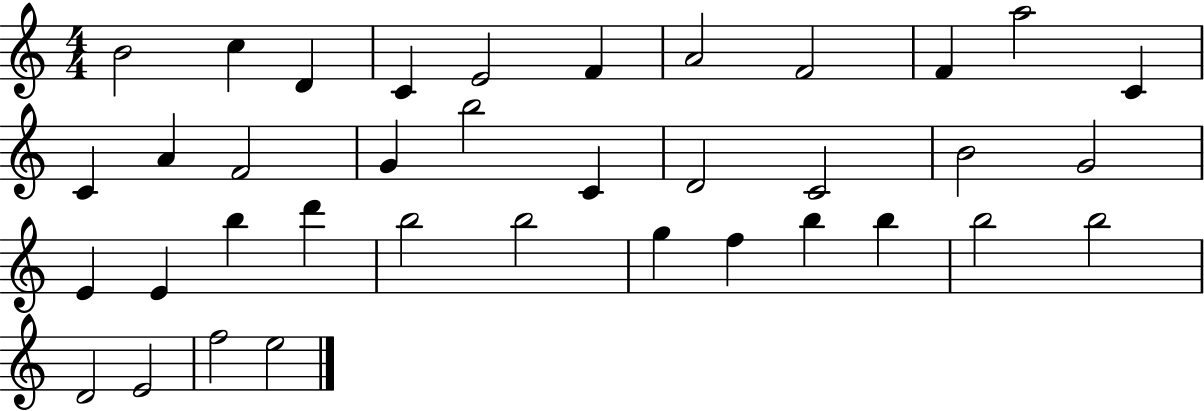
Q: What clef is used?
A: treble